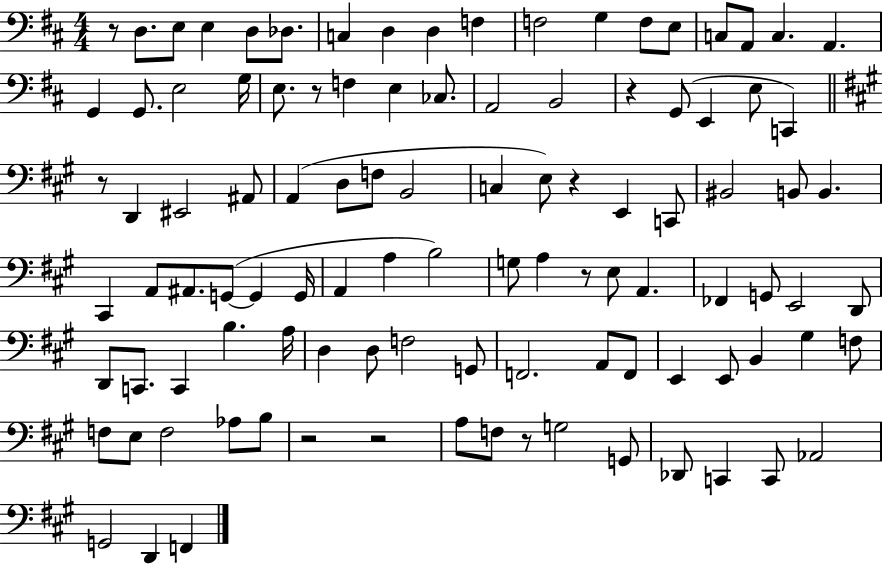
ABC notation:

X:1
T:
M:4/4
L:1/8
K:D clef=bass
z D,3/2 E, E,2 D, _D,3/2 | =C,2 D,2 D,2 =F,2 | =F,4 G,2 =F, E, | =C, A,, =C,3 A,,3 |
G,,2 G,,3/2 E,4 G,/2 | E,3/2 z =F,2 E,2 _C,3/2 | A,,4 B,,4 | z2 (G,, E,,2 E, =C,,2) ||
K:A clef=bass
z D,,2 ^E,,4 ^A,, | (A,,2 D, =F, B,,4 | =C,2 E,) z2 E,,2 =C,, | ^B,,4 =B,, =B,,3 |
C,,2 A,, ^A,,3/2 (=G,,- =G,,2 =G,,/2 | A,,2 A,2 B,4) | =G, A,2 z E, A,,3 | _F,,2 =G,, E,,4 D,, |
D,, =C,,3/2 =C,,2 B,3 A,/2 | D,2 D, =F,4 =G,, | =F,,6 A,, =F,, | E,,2 E,, B,,2 G,2 =F, |
=F, E, =F,4 _A, B, | z4 z4 | A, =F, z =G,4 =G,, | _D,, =C,,2 =C,, _A,,4 |
=G,,4 D,,2 =F,,2 |]